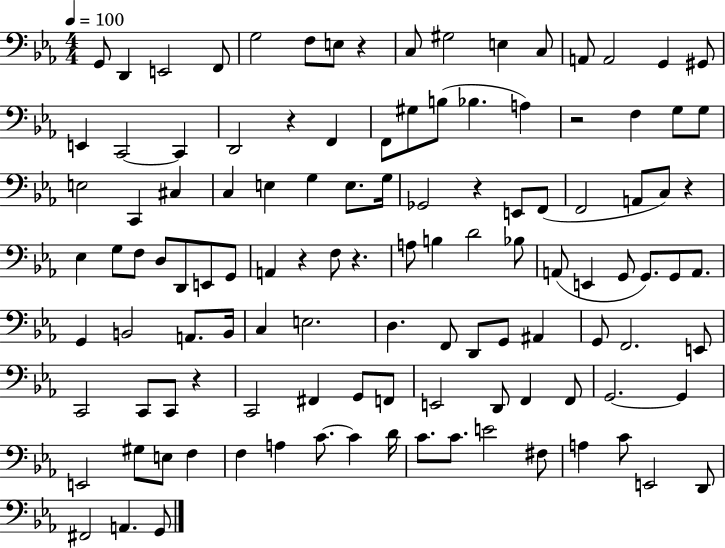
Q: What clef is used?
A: bass